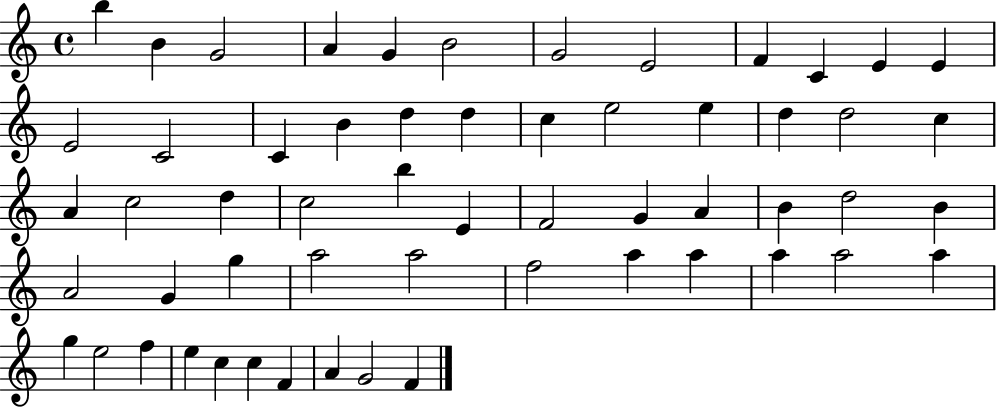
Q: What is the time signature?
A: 4/4